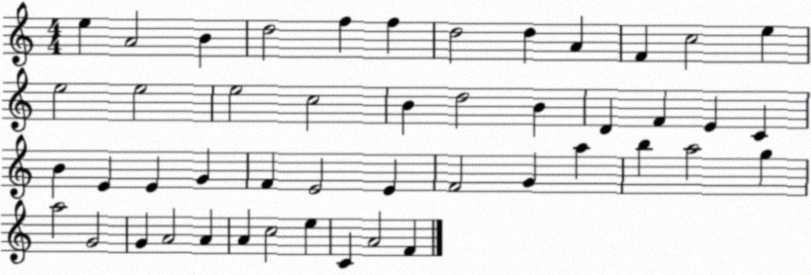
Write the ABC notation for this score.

X:1
T:
M:4/4
L:1/8
K:C
e2 A4 B2 | d4 f2 f2 | d4 d2 A2 | F2 c4 e2 |
e4 e4 | e4 c4 | B2 d4 B2 | D2 F2 E2 C2 |
B2 E2 E2 G2 | F2 E4 E2 | F4 G2 a2 | b2 a4 g2 |
a4 G4 | G2 A4 A2 | A2 c4 e2 | C2 A4 F2 |]